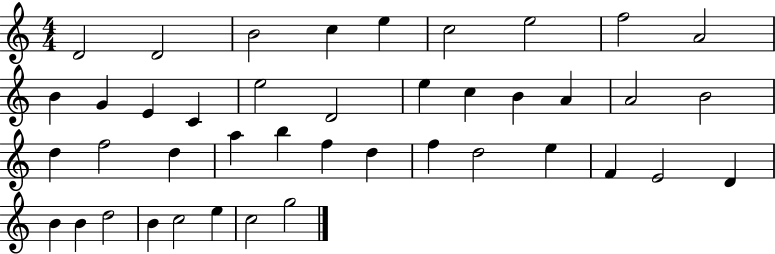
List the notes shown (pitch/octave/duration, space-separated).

D4/h D4/h B4/h C5/q E5/q C5/h E5/h F5/h A4/h B4/q G4/q E4/q C4/q E5/h D4/h E5/q C5/q B4/q A4/q A4/h B4/h D5/q F5/h D5/q A5/q B5/q F5/q D5/q F5/q D5/h E5/q F4/q E4/h D4/q B4/q B4/q D5/h B4/q C5/h E5/q C5/h G5/h